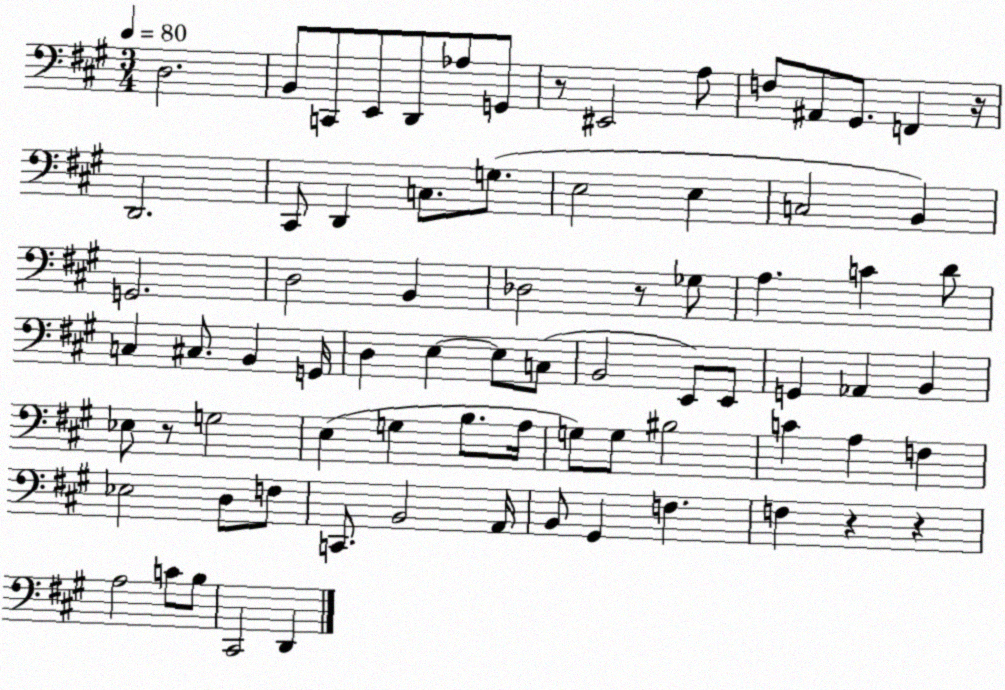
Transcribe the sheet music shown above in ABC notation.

X:1
T:
M:3/4
L:1/8
Q:1/4=80
K:A clef=bass
D,6 | B,, =C,, E,, D,, _A, =G,, | z ^E,,4 A, | =F, ^A,, G,,3/2 =F,,2 z/2 |
D,,6 | C,, D,,2 =C,3/2 (=G,3/2 | E,4 E,2 | =C,4 B,,2) |
=G,,6 | D,4 B,,2 | _D,4 z _G, | A,3 =C2 D |
=C,2 ^C,3/2 B,,2 =G,,/2 | D,2 E,2- E, (=C, | B,,4 E,,) E,, | =G,,2 _A,,2 B,,2 |
_E, z =G,4 | (E,2 =G,2 B,3/2 A,/2 | =G,) =G, ^B,4 | =C2 A,2 =F,2 |
_E,4 D, =F, | =C,,3/2 B,,4 A,,/2 | B,, G,,2 =F,3 | =F,2 z2 z2 |
A,4 =C B, | C,,4 D,,2 |]